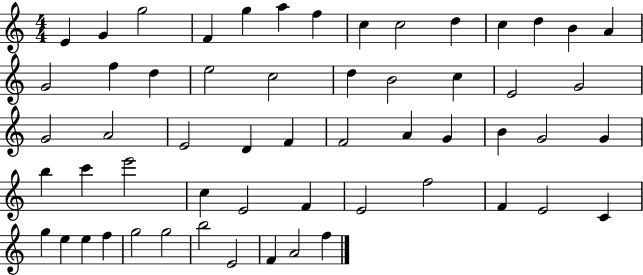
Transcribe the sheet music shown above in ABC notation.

X:1
T:
M:4/4
L:1/8
K:C
E2 G2 g4 | F2 g2 a2 f2 | c2 c4 d2 | c2 d2 B2 A2 |
G4 f2 d2 | e4 c4 | d2 B4 c2 | E4 G4 |
G4 A4 | E4 D2 F2 | F4 A2 G2 | B2 G4 G2 |
b2 c'2 e'4 | c2 E4 F2 | E4 f4 | F2 E4 C2 |
g2 e2 e2 f2 | g4 g4 | b4 E4 | F2 A4 f2 |]